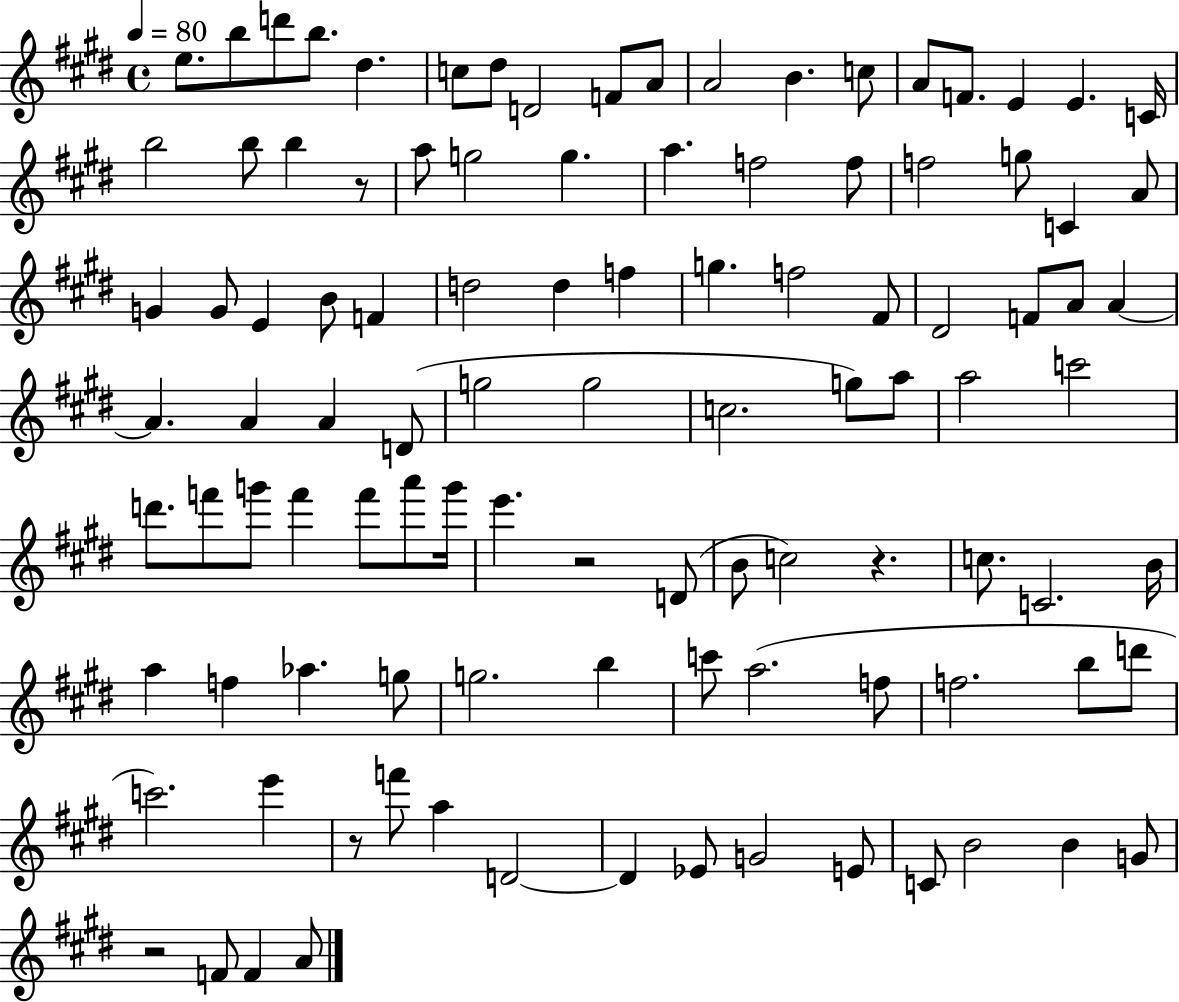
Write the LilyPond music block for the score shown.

{
  \clef treble
  \time 4/4
  \defaultTimeSignature
  \key e \major
  \tempo 4 = 80
  e''8. b''8 d'''8 b''8. dis''4. | c''8 dis''8 d'2 f'8 a'8 | a'2 b'4. c''8 | a'8 f'8. e'4 e'4. c'16 | \break b''2 b''8 b''4 r8 | a''8 g''2 g''4. | a''4. f''2 f''8 | f''2 g''8 c'4 a'8 | \break g'4 g'8 e'4 b'8 f'4 | d''2 d''4 f''4 | g''4. f''2 fis'8 | dis'2 f'8 a'8 a'4~ | \break a'4. a'4 a'4 d'8( | g''2 g''2 | c''2. g''8) a''8 | a''2 c'''2 | \break d'''8. f'''8 g'''8 f'''4 f'''8 a'''8 g'''16 | e'''4. r2 d'8( | b'8 c''2) r4. | c''8. c'2. b'16 | \break a''4 f''4 aes''4. g''8 | g''2. b''4 | c'''8 a''2.( f''8 | f''2. b''8 d'''8 | \break c'''2.) e'''4 | r8 f'''8 a''4 d'2~ | d'4 ees'8 g'2 e'8 | c'8 b'2 b'4 g'8 | \break r2 f'8 f'4 a'8 | \bar "|."
}